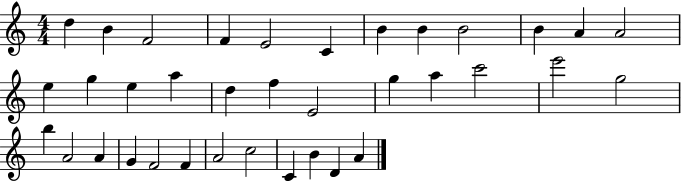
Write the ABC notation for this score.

X:1
T:
M:4/4
L:1/8
K:C
d2 B2 F4 | F2 E4 C2 | B2 B2 B4 | B2 A2 A4 |
e2 g2 e2 a2 | d2 f2 E4 | g2 a2 c'4 | e'4 g4 |
b2 A4 A2 | G2 F4 F2 | A4 c4 | C2 B2 D2 A2 |]